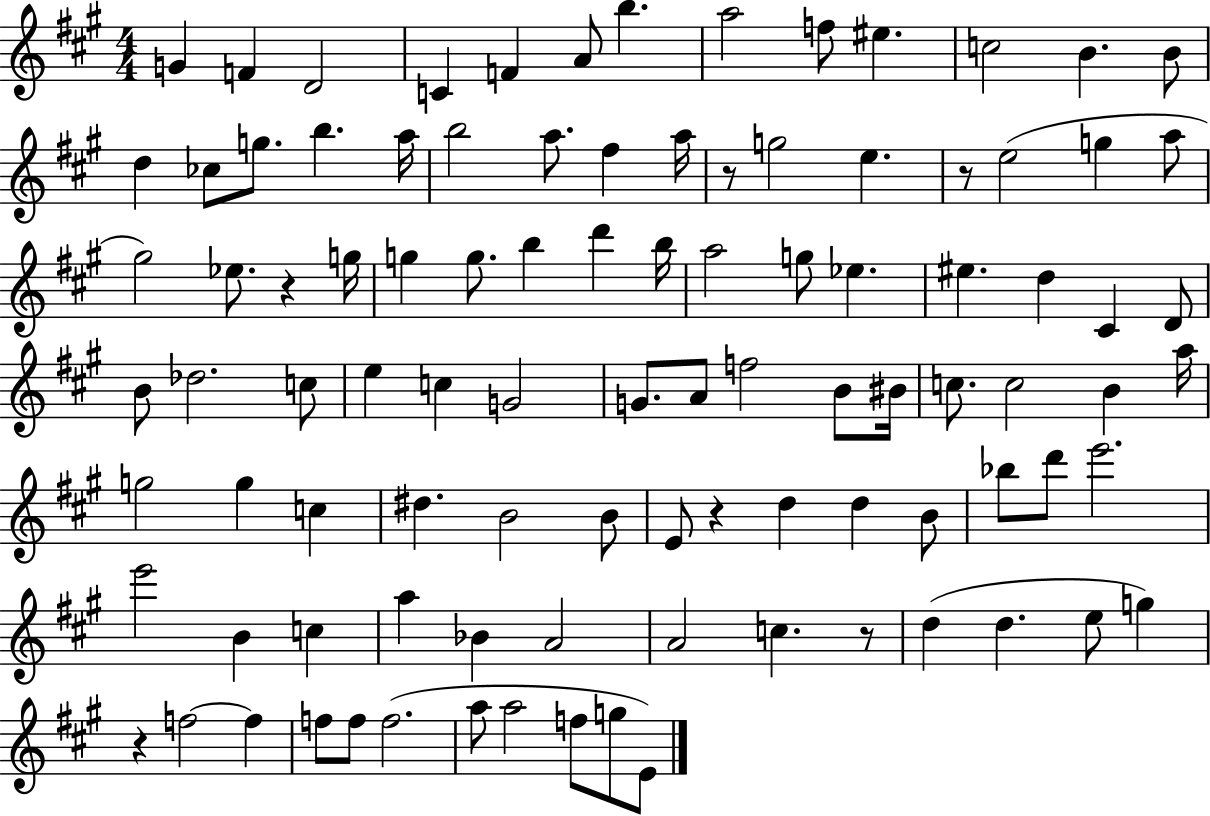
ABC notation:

X:1
T:
M:4/4
L:1/8
K:A
=G2 =F2 D4 | =C2 =F2 A b3 | a4 =f ^e3 | =c4 B3 B |
d2 _c =g3/2 b3 a/2 | b4 a3/2 f2 a/2 | z =g4 e3 | z (e4 =g2 a |
g4) _e3/2 z2 =g/2 | =g2 =g3/2 b2 d'2 b/2 | a4 =g _e3 | ^e3 d2 C2 D |
B _d6 =c | e2 =c2 =G4 | =G3/2 A =f4 B ^B/2 | =c3/2 =c4 B2 a/2 |
=g4 =g2 =c2 | ^d3 B4 B | E z2 d2 d2 B | _b d' e'6 |
e'4 B2 =c2 | a2 _B2 A4 | A4 =c3 z | (d2 d3 e =g2) |
z2 =f4- =f2 | =f =f (=f6 | a a4 =f =g E) |]